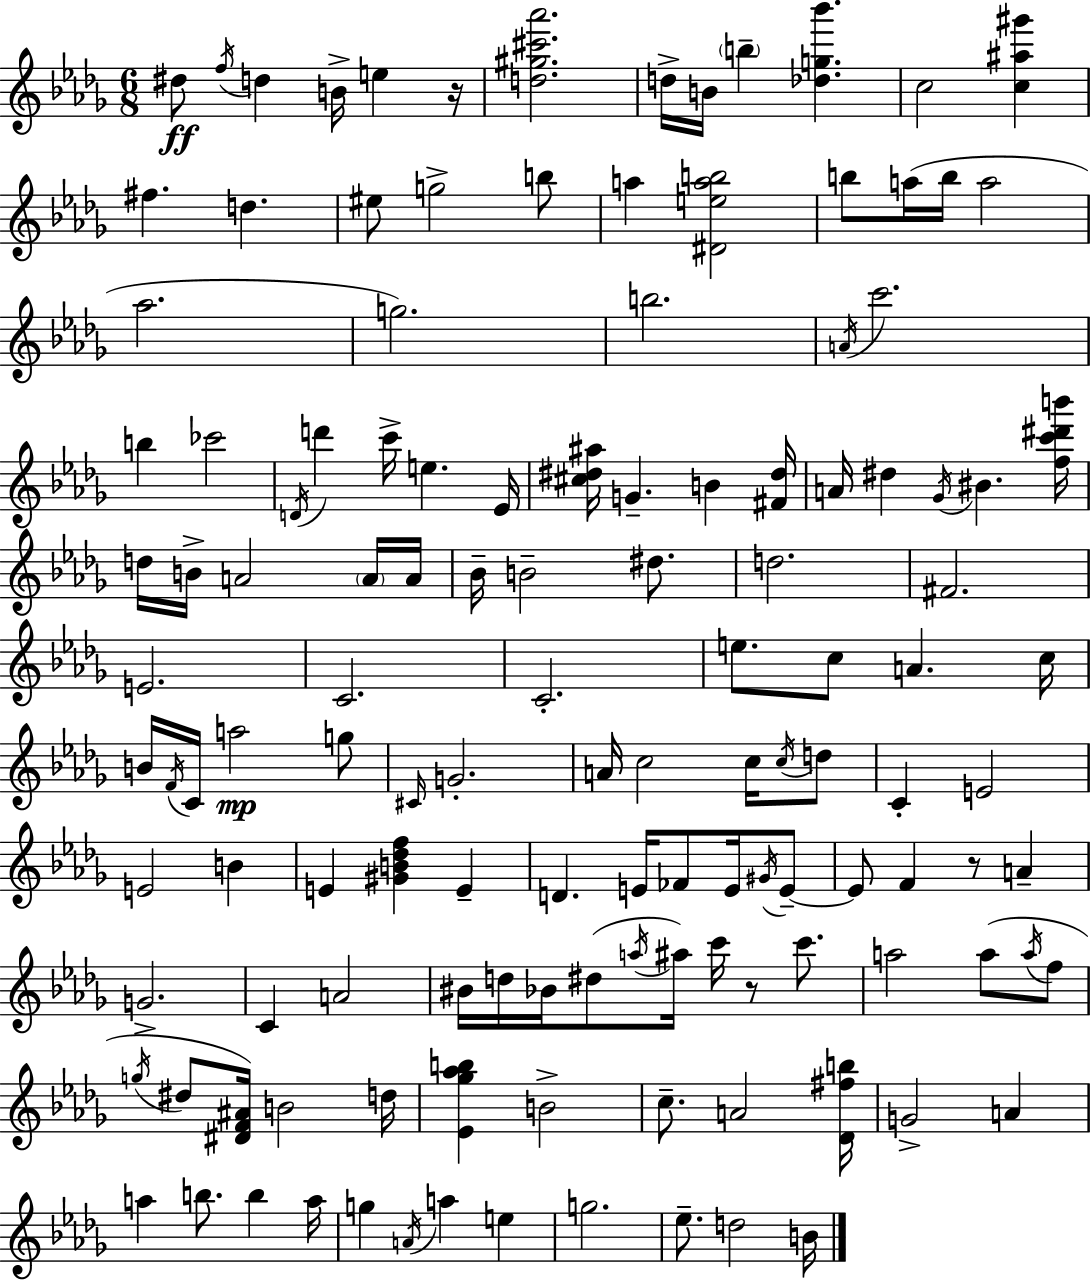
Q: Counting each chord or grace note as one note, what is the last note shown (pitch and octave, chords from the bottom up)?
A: B4